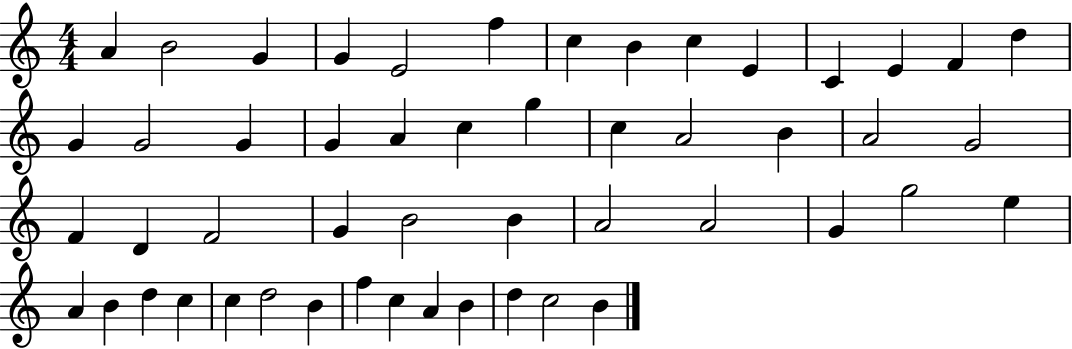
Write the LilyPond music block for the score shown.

{
  \clef treble
  \numericTimeSignature
  \time 4/4
  \key c \major
  a'4 b'2 g'4 | g'4 e'2 f''4 | c''4 b'4 c''4 e'4 | c'4 e'4 f'4 d''4 | \break g'4 g'2 g'4 | g'4 a'4 c''4 g''4 | c''4 a'2 b'4 | a'2 g'2 | \break f'4 d'4 f'2 | g'4 b'2 b'4 | a'2 a'2 | g'4 g''2 e''4 | \break a'4 b'4 d''4 c''4 | c''4 d''2 b'4 | f''4 c''4 a'4 b'4 | d''4 c''2 b'4 | \break \bar "|."
}